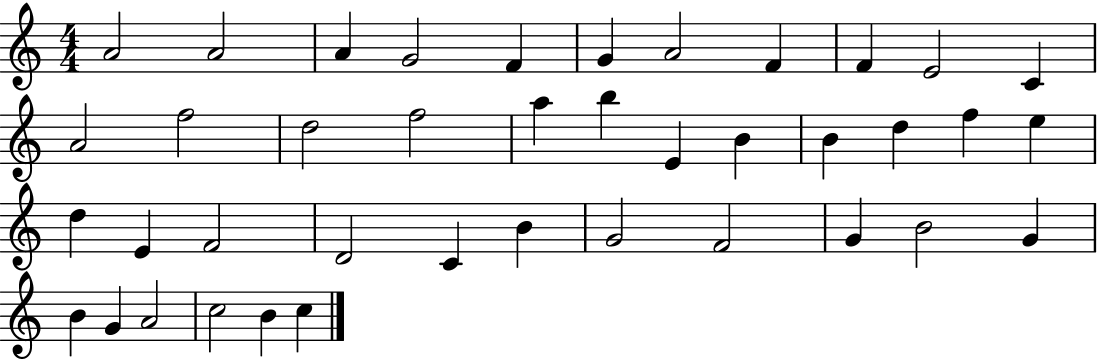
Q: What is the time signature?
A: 4/4